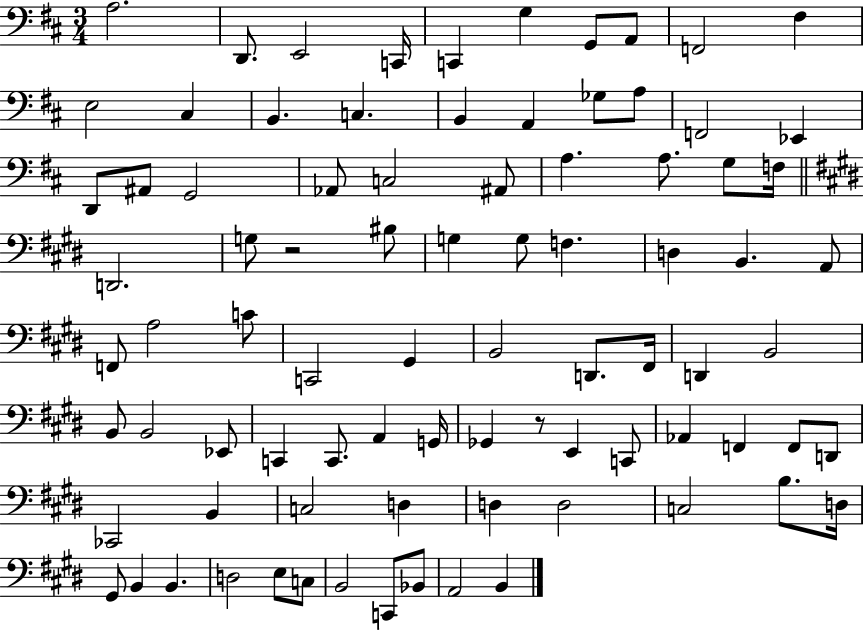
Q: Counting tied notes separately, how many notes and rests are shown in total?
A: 85